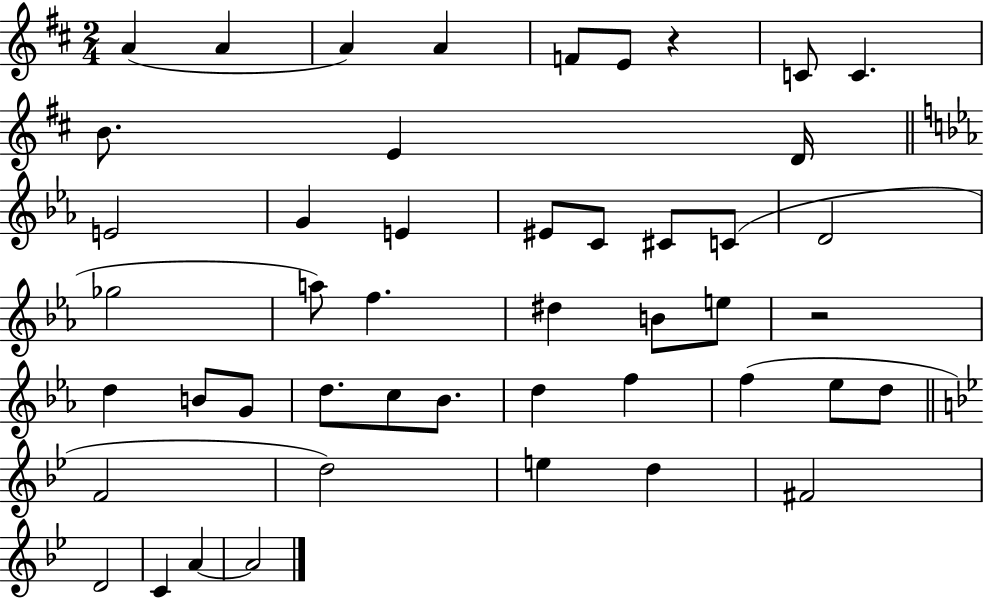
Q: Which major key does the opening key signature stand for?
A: D major